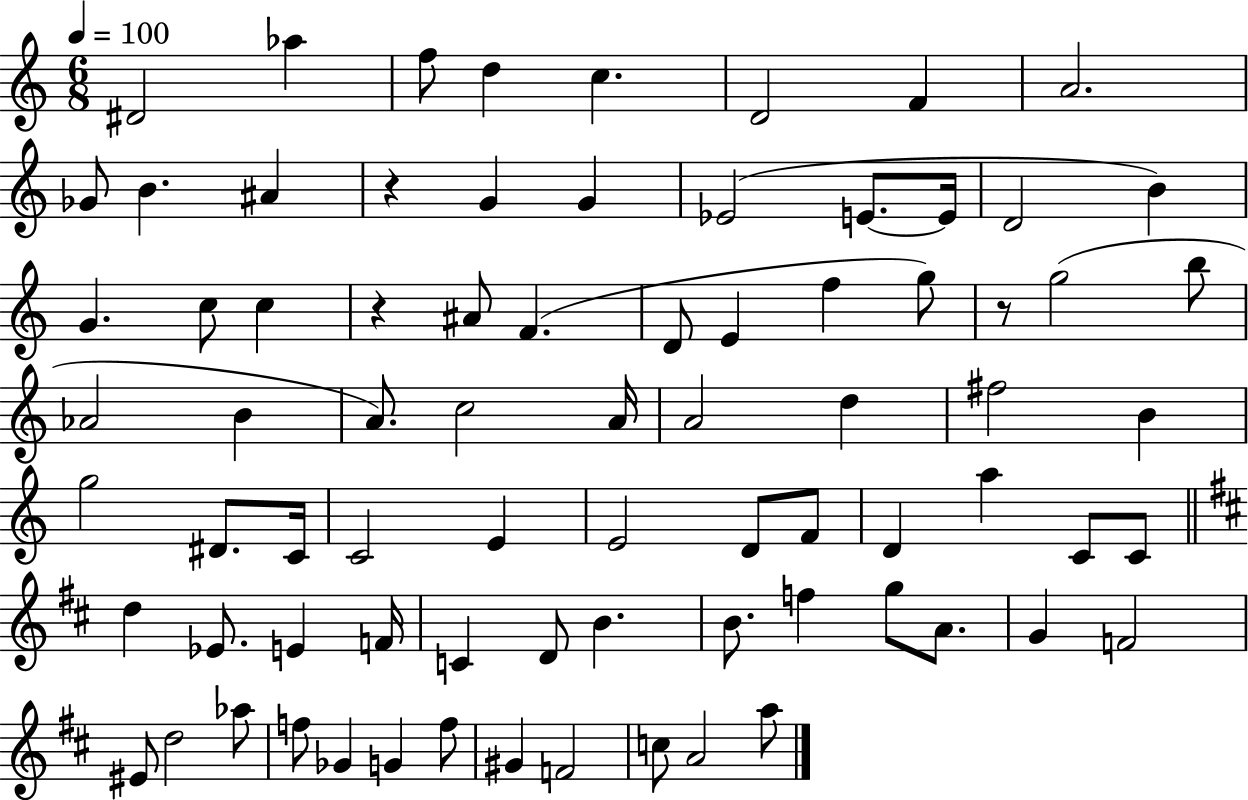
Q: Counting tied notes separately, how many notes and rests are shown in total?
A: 78